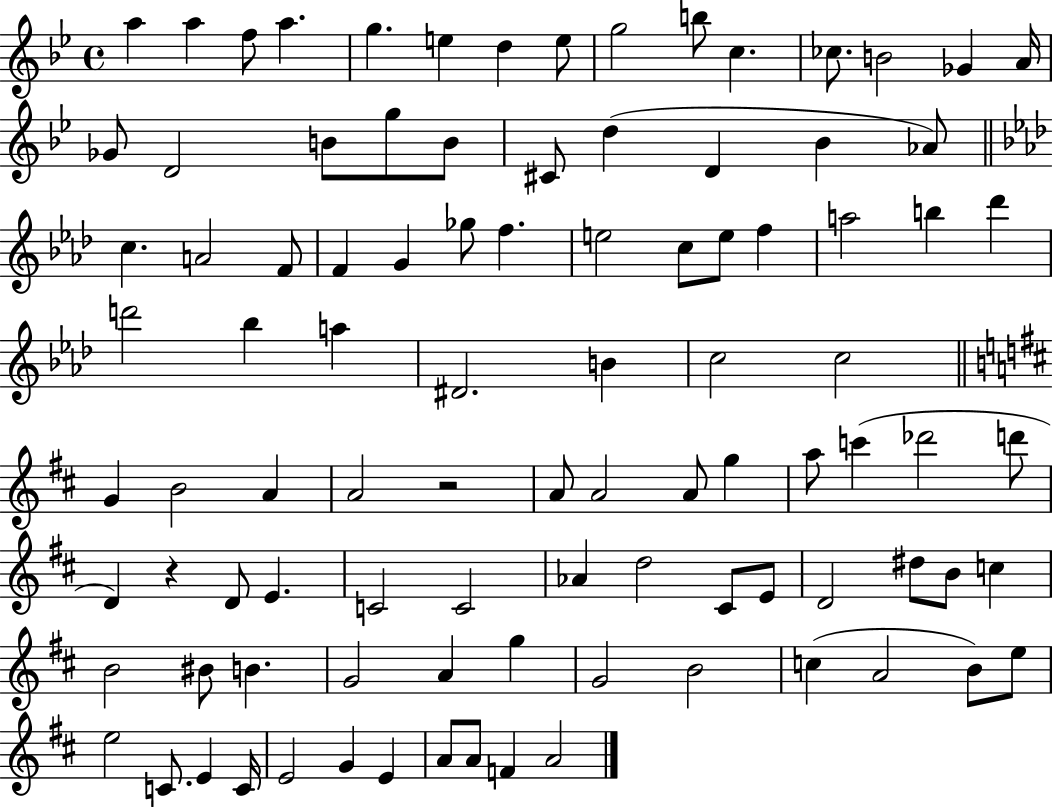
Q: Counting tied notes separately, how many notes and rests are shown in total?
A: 96